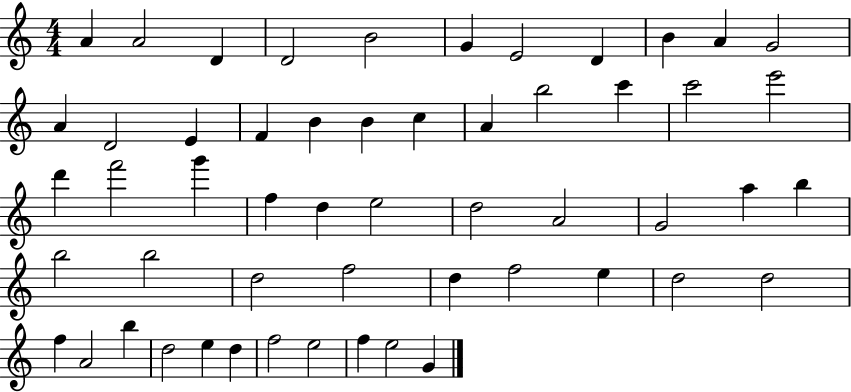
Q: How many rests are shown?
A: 0